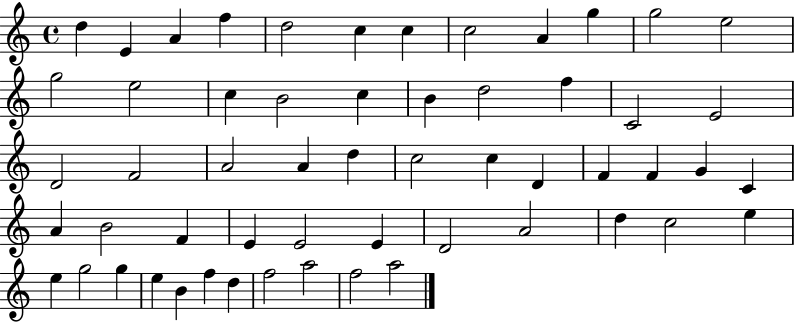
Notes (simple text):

D5/q E4/q A4/q F5/q D5/h C5/q C5/q C5/h A4/q G5/q G5/h E5/h G5/h E5/h C5/q B4/h C5/q B4/q D5/h F5/q C4/h E4/h D4/h F4/h A4/h A4/q D5/q C5/h C5/q D4/q F4/q F4/q G4/q C4/q A4/q B4/h F4/q E4/q E4/h E4/q D4/h A4/h D5/q C5/h E5/q E5/q G5/h G5/q E5/q B4/q F5/q D5/q F5/h A5/h F5/h A5/h